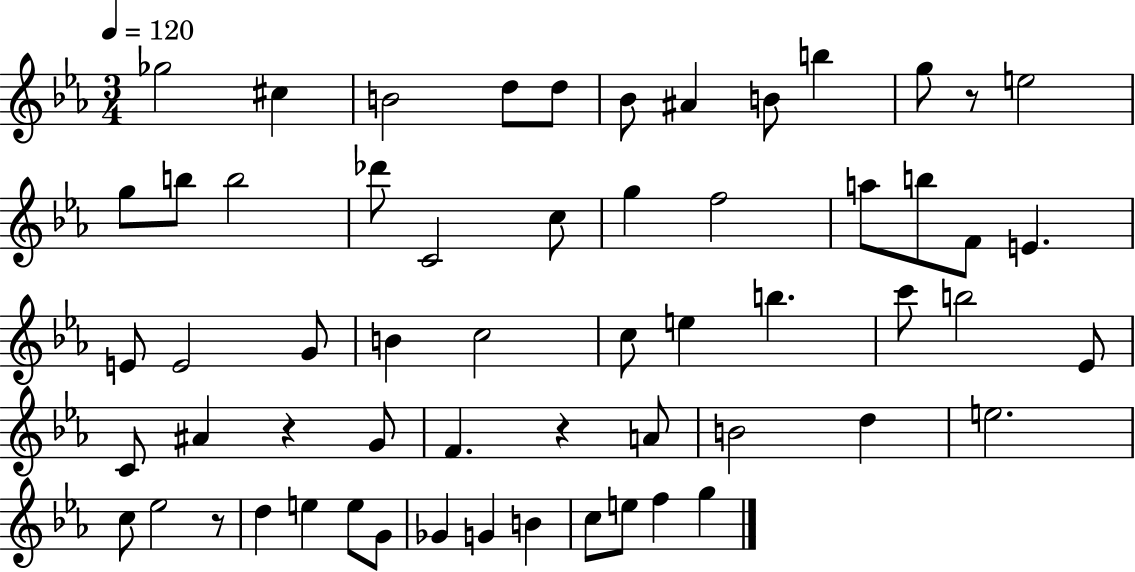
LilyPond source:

{
  \clef treble
  \numericTimeSignature
  \time 3/4
  \key ees \major
  \tempo 4 = 120
  ges''2 cis''4 | b'2 d''8 d''8 | bes'8 ais'4 b'8 b''4 | g''8 r8 e''2 | \break g''8 b''8 b''2 | des'''8 c'2 c''8 | g''4 f''2 | a''8 b''8 f'8 e'4. | \break e'8 e'2 g'8 | b'4 c''2 | c''8 e''4 b''4. | c'''8 b''2 ees'8 | \break c'8 ais'4 r4 g'8 | f'4. r4 a'8 | b'2 d''4 | e''2. | \break c''8 ees''2 r8 | d''4 e''4 e''8 g'8 | ges'4 g'4 b'4 | c''8 e''8 f''4 g''4 | \break \bar "|."
}